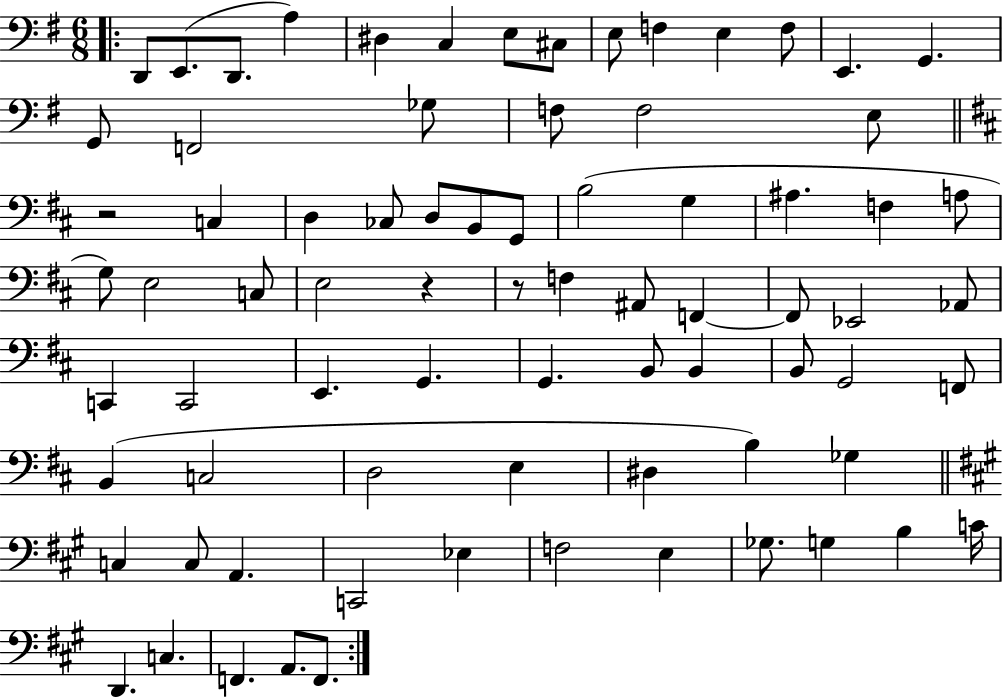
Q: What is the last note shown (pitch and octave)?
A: F2